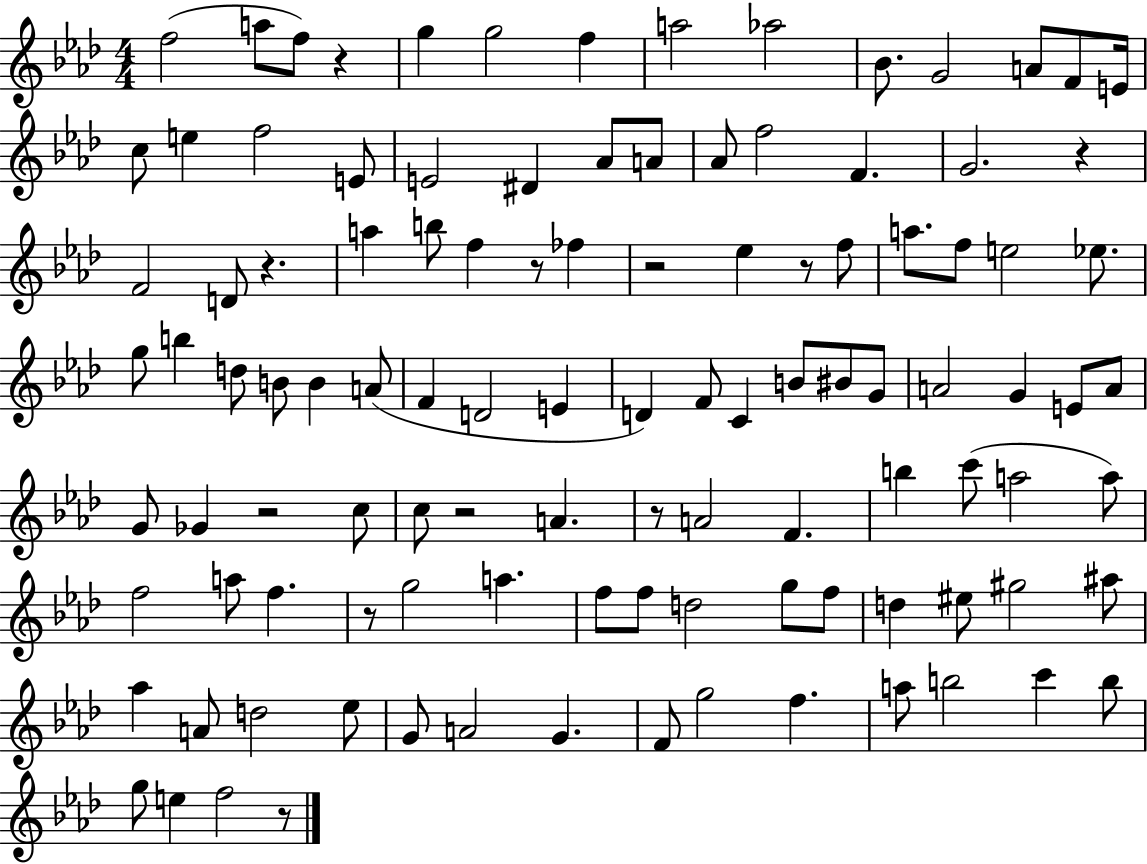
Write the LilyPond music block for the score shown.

{
  \clef treble
  \numericTimeSignature
  \time 4/4
  \key aes \major
  f''2( a''8 f''8) r4 | g''4 g''2 f''4 | a''2 aes''2 | bes'8. g'2 a'8 f'8 e'16 | \break c''8 e''4 f''2 e'8 | e'2 dis'4 aes'8 a'8 | aes'8 f''2 f'4. | g'2. r4 | \break f'2 d'8 r4. | a''4 b''8 f''4 r8 fes''4 | r2 ees''4 r8 f''8 | a''8. f''8 e''2 ees''8. | \break g''8 b''4 d''8 b'8 b'4 a'8( | f'4 d'2 e'4 | d'4) f'8 c'4 b'8 bis'8 g'8 | a'2 g'4 e'8 a'8 | \break g'8 ges'4 r2 c''8 | c''8 r2 a'4. | r8 a'2 f'4. | b''4 c'''8( a''2 a''8) | \break f''2 a''8 f''4. | r8 g''2 a''4. | f''8 f''8 d''2 g''8 f''8 | d''4 eis''8 gis''2 ais''8 | \break aes''4 a'8 d''2 ees''8 | g'8 a'2 g'4. | f'8 g''2 f''4. | a''8 b''2 c'''4 b''8 | \break g''8 e''4 f''2 r8 | \bar "|."
}